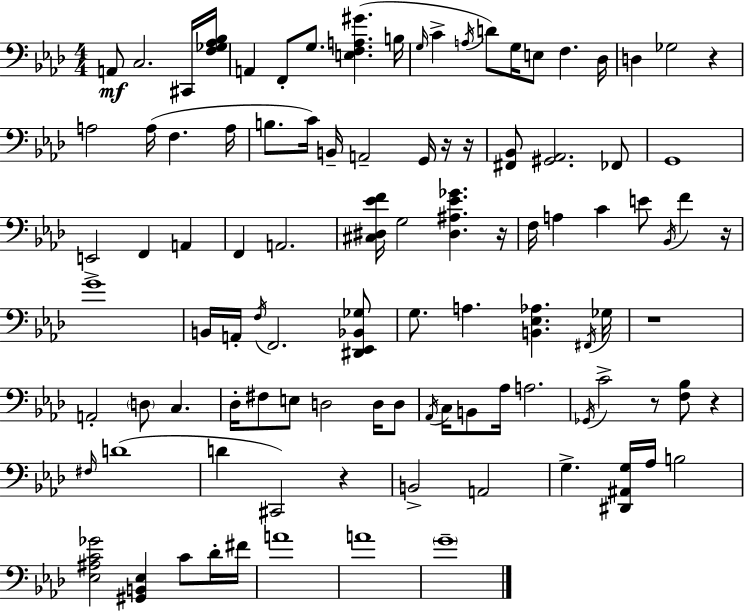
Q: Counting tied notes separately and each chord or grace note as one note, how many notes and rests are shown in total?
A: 101